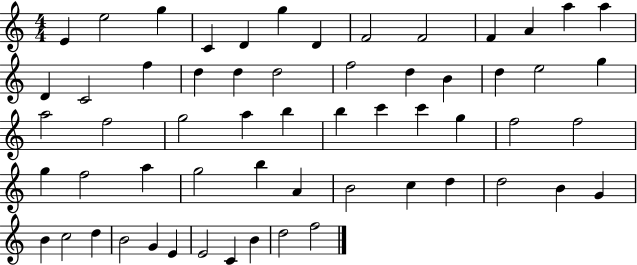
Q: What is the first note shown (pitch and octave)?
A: E4